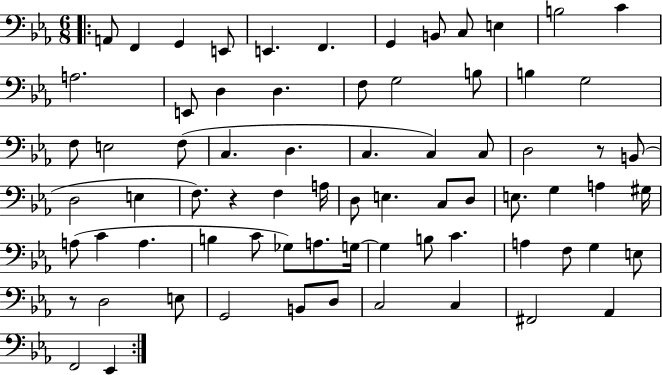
X:1
T:
M:6/8
L:1/8
K:Eb clef=bass
|: =A,, F,,2 G,,2 =E,, | =E,,3 F,,3 | G,,2 =B,, C, =E,2 | =B,4 C2 |
=A,6 | =E,, D,2 D,3 | F, G,4 =B, | =B,2 G,4 |
F, =E,4 (F, | C,3 D,3 | C,3 C,2) C, | D,4 z (=B,, |
D,4 =E,2 | F,3/2) z2 F,2 =A,/2 | D, =E,3 C, D, | =E,3/2 G,2 =A,2 ^G,/2 |
(=A, C2 =A,3 | =B,2 C _G,) =A,3/2 =G,/2- | G,2 =B, C3 | =A,2 F, G,2 =E, |
z D,4 =E, | G,,4 =B,, D, | C,4 C,2 | ^F,,4 A,,2 |
F,,4 E,,2 :|